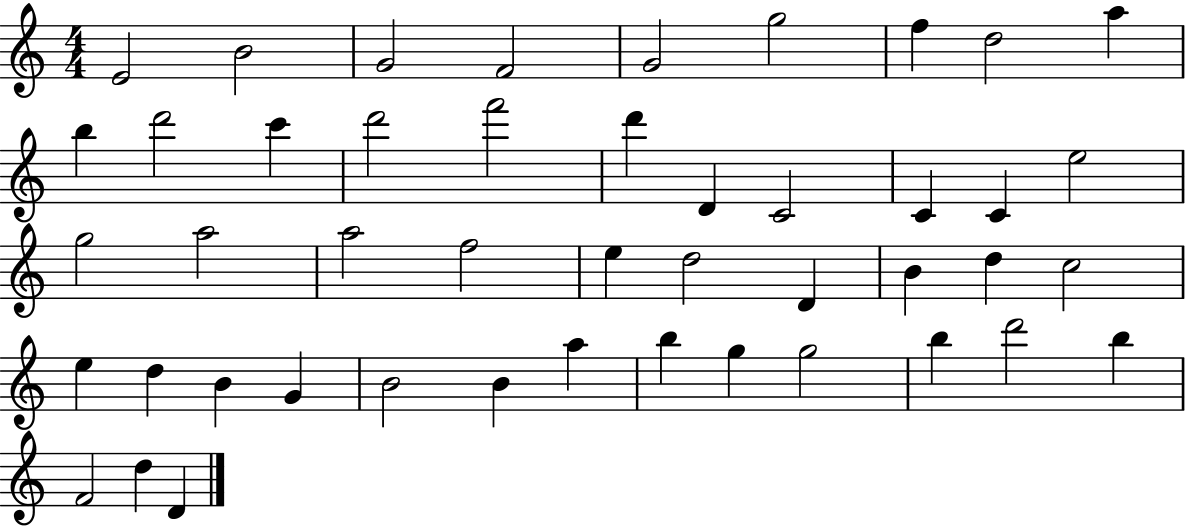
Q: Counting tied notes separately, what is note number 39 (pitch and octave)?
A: G5